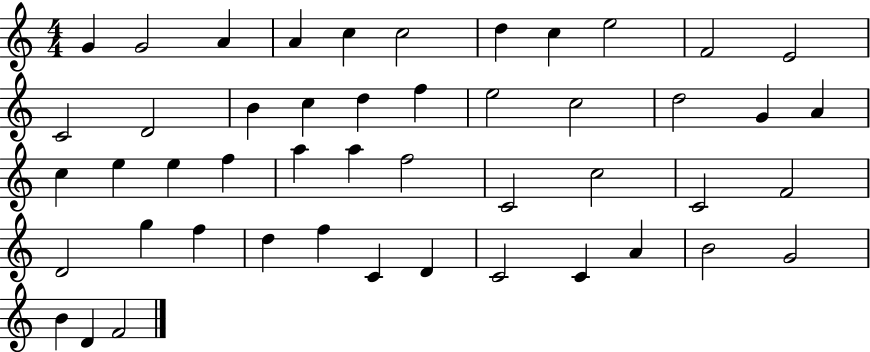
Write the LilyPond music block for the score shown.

{
  \clef treble
  \numericTimeSignature
  \time 4/4
  \key c \major
  g'4 g'2 a'4 | a'4 c''4 c''2 | d''4 c''4 e''2 | f'2 e'2 | \break c'2 d'2 | b'4 c''4 d''4 f''4 | e''2 c''2 | d''2 g'4 a'4 | \break c''4 e''4 e''4 f''4 | a''4 a''4 f''2 | c'2 c''2 | c'2 f'2 | \break d'2 g''4 f''4 | d''4 f''4 c'4 d'4 | c'2 c'4 a'4 | b'2 g'2 | \break b'4 d'4 f'2 | \bar "|."
}